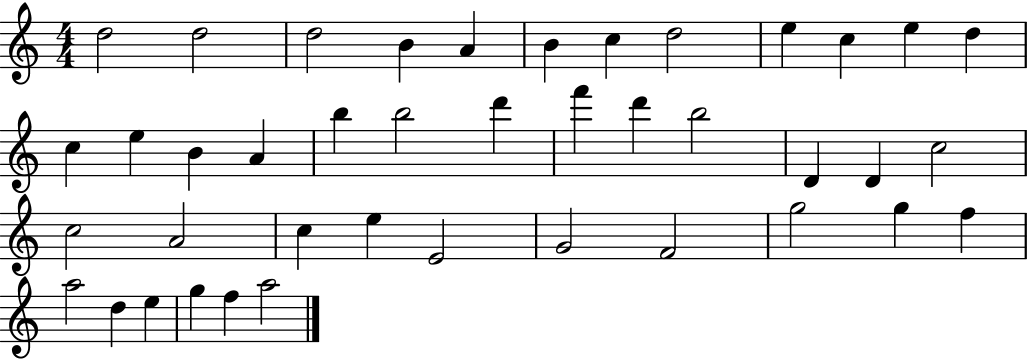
{
  \clef treble
  \numericTimeSignature
  \time 4/4
  \key c \major
  d''2 d''2 | d''2 b'4 a'4 | b'4 c''4 d''2 | e''4 c''4 e''4 d''4 | \break c''4 e''4 b'4 a'4 | b''4 b''2 d'''4 | f'''4 d'''4 b''2 | d'4 d'4 c''2 | \break c''2 a'2 | c''4 e''4 e'2 | g'2 f'2 | g''2 g''4 f''4 | \break a''2 d''4 e''4 | g''4 f''4 a''2 | \bar "|."
}